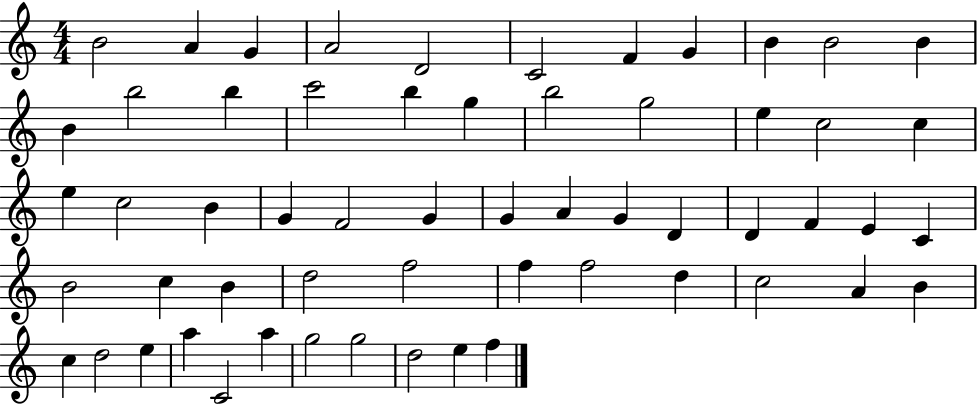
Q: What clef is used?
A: treble